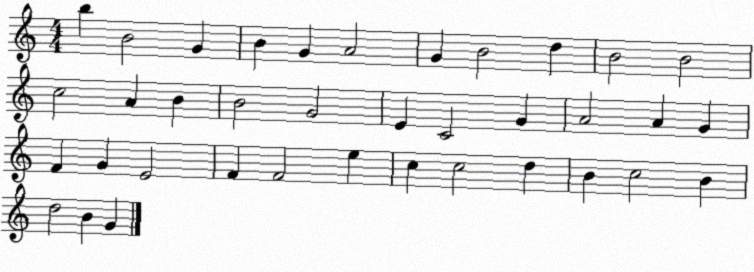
X:1
T:
M:4/4
L:1/8
K:C
b2 B4 G2 | B2 G2 A4 | G2 B4 d2 | B4 B4 |
c4 A2 B2 | B4 G4 | E2 C4 G2 | A4 A2 G2 |
F2 G2 E4 | F2 F4 e2 | c2 c4 d2 | B2 c4 B2 |
d4 B2 G2 |]